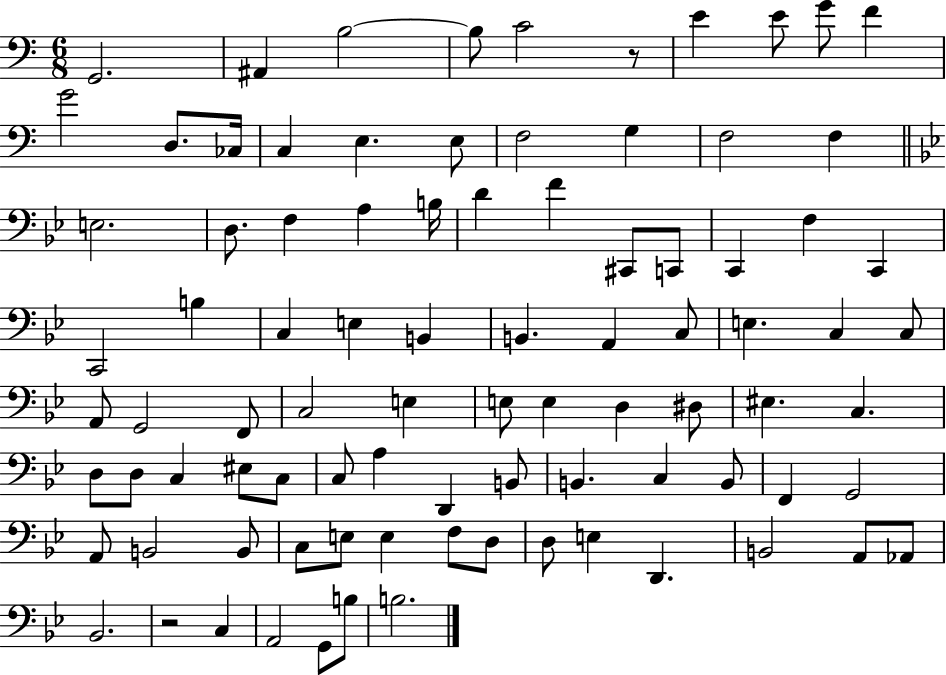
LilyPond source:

{
  \clef bass
  \numericTimeSignature
  \time 6/8
  \key c \major
  g,2. | ais,4 b2~ | b8 c'2 r8 | e'4 e'8 g'8 f'4 | \break g'2 d8. ces16 | c4 e4. e8 | f2 g4 | f2 f4 | \break \bar "||" \break \key bes \major e2. | d8. f4 a4 b16 | d'4 f'4 cis,8 c,8 | c,4 f4 c,4 | \break c,2 b4 | c4 e4 b,4 | b,4. a,4 c8 | e4. c4 c8 | \break a,8 g,2 f,8 | c2 e4 | e8 e4 d4 dis8 | eis4. c4. | \break d8 d8 c4 eis8 c8 | c8 a4 d,4 b,8 | b,4. c4 b,8 | f,4 g,2 | \break a,8 b,2 b,8 | c8 e8 e4 f8 d8 | d8 e4 d,4. | b,2 a,8 aes,8 | \break bes,2. | r2 c4 | a,2 g,8 b8 | b2. | \break \bar "|."
}